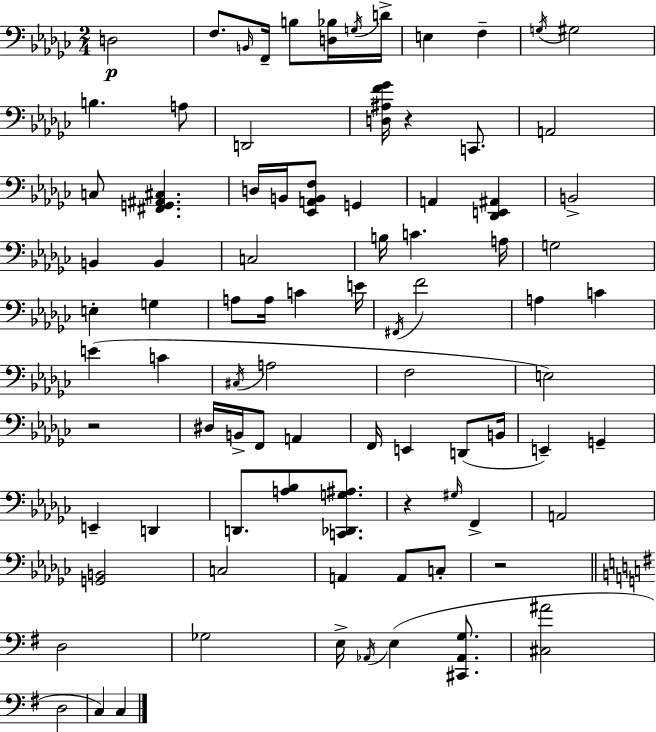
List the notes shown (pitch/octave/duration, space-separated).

D3/h F3/e. {B2/s} F2/s B3/e [D3,Bb3]/s {G3/s} D4/s E3/q F3/q {G3/s} G#3/h B3/q. A3/e D2/h [D3,A#3,F4,Gb4]/s R/q C2/e. A2/h C3/e [F#2,G2,A#2,C#3]/q. D3/s B2/s [Eb2,A2,B2,F3]/e G2/q A2/q [Db2,E2,A#2]/q B2/h B2/q B2/q C3/h B3/s C4/q. A3/s G3/h E3/q G3/q A3/e A3/s C4/q E4/s {F#2/s} F4/h A3/q C4/q E4/q C4/q {C#3/s} A3/h F3/h E3/h R/h D#3/s B2/s F2/e A2/q F2/s E2/q D2/e B2/s E2/q G2/q E2/q D2/q D2/e. [A3,Bb3]/e [C2,Db2,G3,A#3]/e. R/q {G#3/s} F2/q A2/h [G2,B2]/h C3/h A2/q A2/e C3/e R/h D3/h Gb3/h E3/s {Ab2/s} E3/q [C#2,Ab2,G3]/e. [C#3,A#4]/h D3/h C3/q C3/q